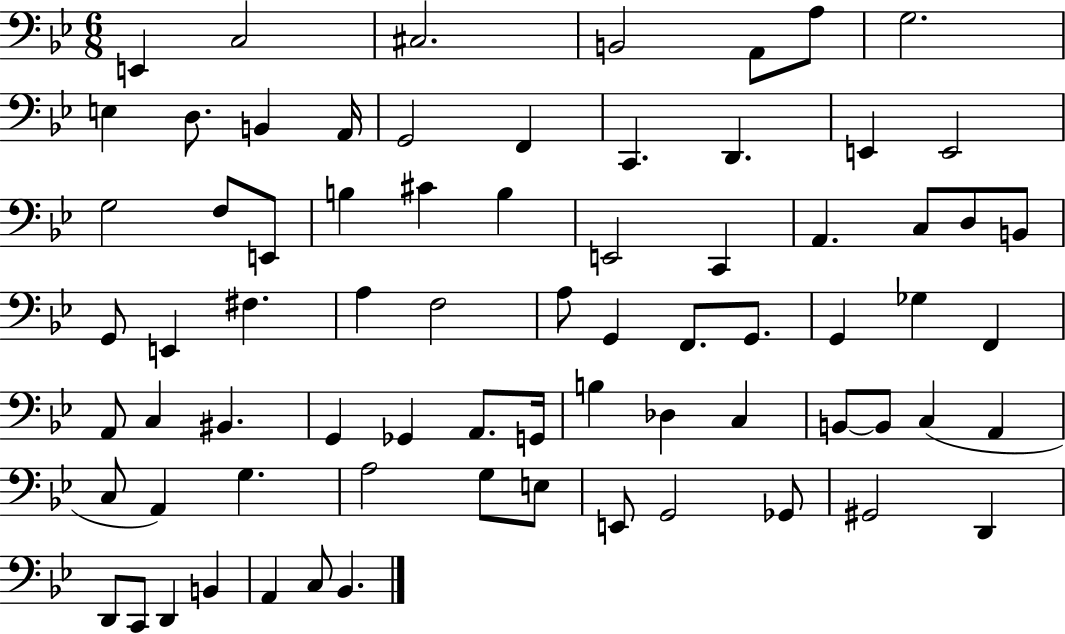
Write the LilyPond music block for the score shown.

{
  \clef bass
  \numericTimeSignature
  \time 6/8
  \key bes \major
  e,4 c2 | cis2. | b,2 a,8 a8 | g2. | \break e4 d8. b,4 a,16 | g,2 f,4 | c,4. d,4. | e,4 e,2 | \break g2 f8 e,8 | b4 cis'4 b4 | e,2 c,4 | a,4. c8 d8 b,8 | \break g,8 e,4 fis4. | a4 f2 | a8 g,4 f,8. g,8. | g,4 ges4 f,4 | \break a,8 c4 bis,4. | g,4 ges,4 a,8. g,16 | b4 des4 c4 | b,8~ b,8 c4( a,4 | \break c8 a,4) g4. | a2 g8 e8 | e,8 g,2 ges,8 | gis,2 d,4 | \break d,8 c,8 d,4 b,4 | a,4 c8 bes,4. | \bar "|."
}